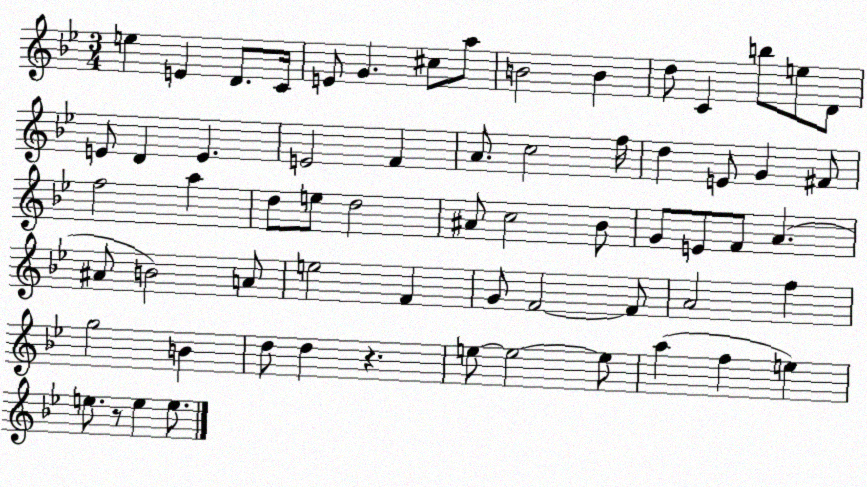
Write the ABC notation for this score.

X:1
T:
M:3/4
L:1/8
K:Bb
=e2 =E2 D3/2 C/2 | =E G3 ^c a | =B4 =B2 | d C2 =b =e D |
=E D2 =E3 | =E4 F2 | A3/2 c4 f/2 | d2 =E G2 ^F |
f4 a2 | d =e d4 | ^A c4 B | G =E F (A3 |
^A =B4) =A | =e4 F2 | G F4- F | A4 f2 |
g4 =B2 | d d2 z3 | =e- =e4- =e | (a2 f2 =e2) |
=e3/2 z =e2 =e3/2 |]